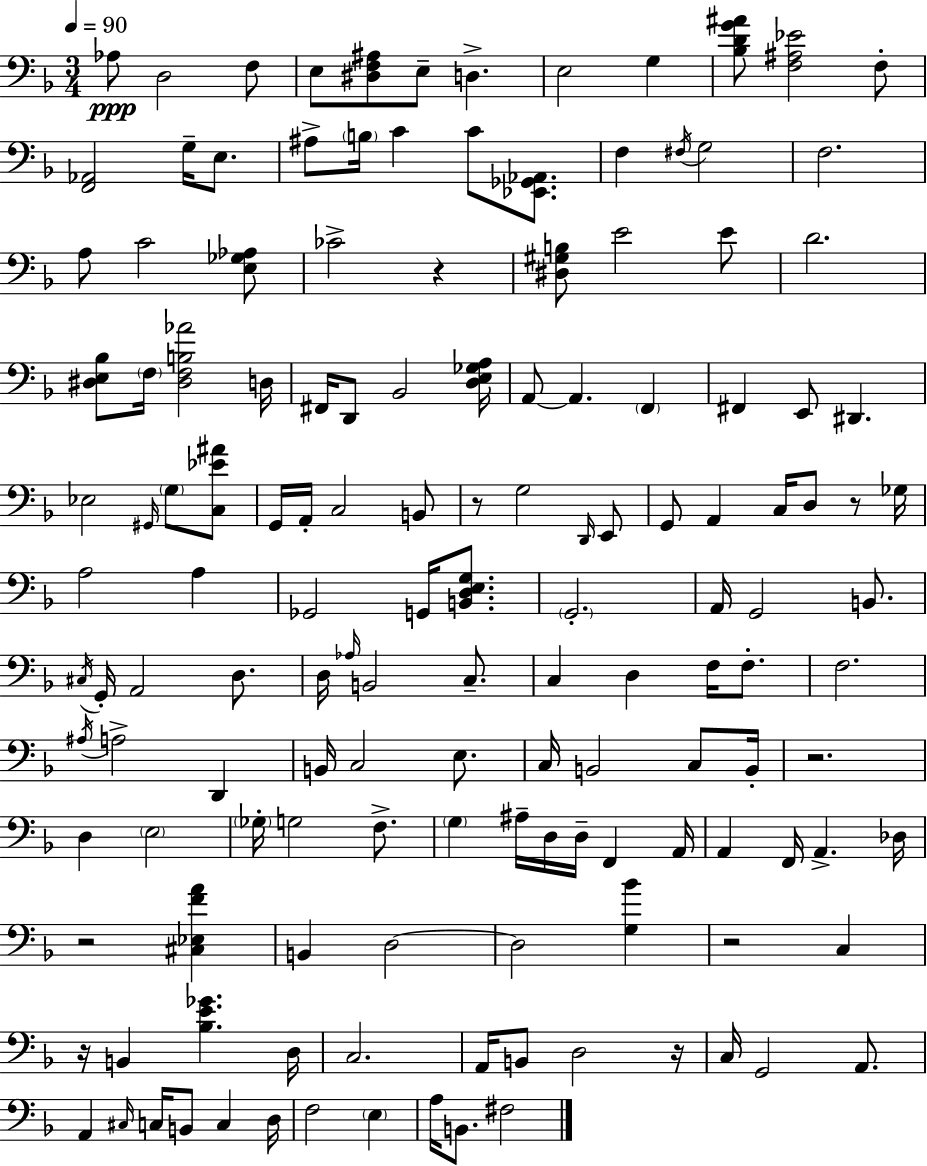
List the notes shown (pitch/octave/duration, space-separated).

Ab3/e D3/h F3/e E3/e [D#3,F3,A#3]/e E3/e D3/q. E3/h G3/q [Bb3,D4,G4,A#4]/e [F3,A#3,Eb4]/h F3/e [F2,Ab2]/h G3/s E3/e. A#3/e B3/s C4/q C4/e [Eb2,Gb2,Ab2]/e. F3/q {F#3/s} G3/h F3/h. A3/e C4/h [E3,Gb3,Ab3]/e Cb4/h R/q [D#3,G#3,B3]/e E4/h E4/e D4/h. [D#3,E3,Bb3]/e F3/s [D#3,F3,B3,Ab4]/h D3/s F#2/s D2/e Bb2/h [D3,E3,Gb3,A3]/s A2/e A2/q. F2/q F#2/q E2/e D#2/q. Eb3/h {G#2/s} G3/e [C3,Eb4,A#4]/e G2/s A2/s C3/h B2/e R/e G3/h {D2/s} E2/e G2/e A2/q C3/s D3/e R/e Gb3/s A3/h A3/q Gb2/h G2/s [B2,D3,E3,G3]/e. G2/h. A2/s G2/h B2/e. {C#3/s} G2/s A2/h D3/e. D3/s {Ab3/s} B2/h C3/e. C3/q D3/q F3/s F3/e. F3/h. {A#3/s} A3/h D2/q B2/s C3/h E3/e. C3/s B2/h C3/e B2/s R/h. D3/q E3/h Gb3/s G3/h F3/e. G3/q A#3/s D3/s D3/s F2/q A2/s A2/q F2/s A2/q. Db3/s R/h [C#3,Eb3,F4,A4]/q B2/q D3/h D3/h [G3,Bb4]/q R/h C3/q R/s B2/q [Bb3,E4,Gb4]/q. D3/s C3/h. A2/s B2/e D3/h R/s C3/s G2/h A2/e. A2/q {C#3/s} C3/s B2/e C3/q D3/s F3/h E3/q A3/s B2/e. F#3/h